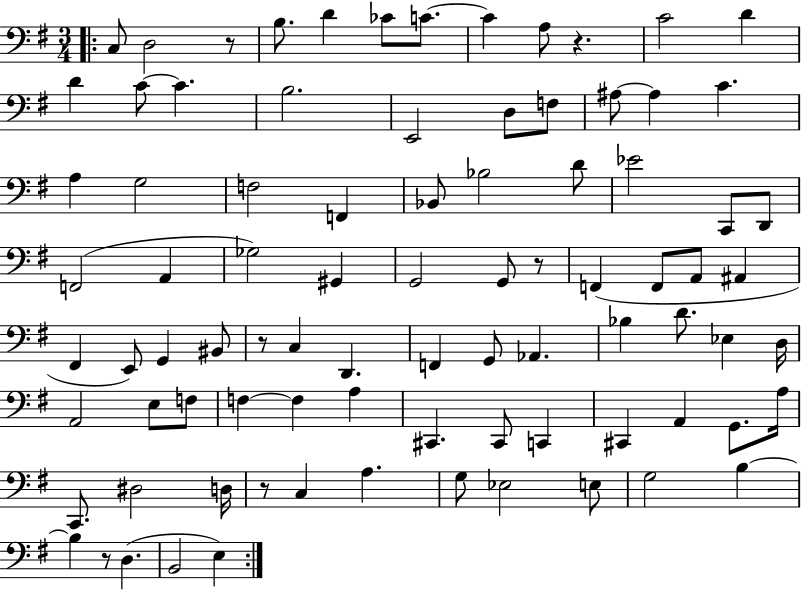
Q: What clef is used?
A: bass